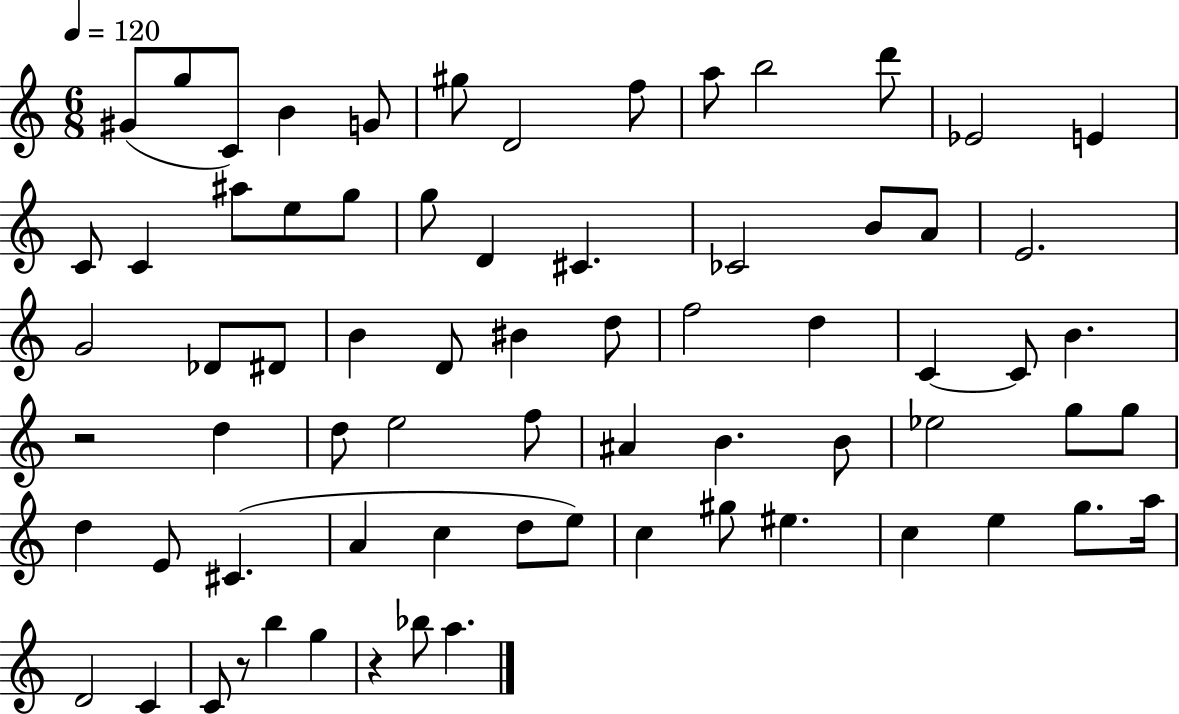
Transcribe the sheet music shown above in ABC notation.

X:1
T:
M:6/8
L:1/8
Q:1/4=120
K:C
(^G =g C) B2 =G | ^g D4 f | a b4 d' | _E4 =E2 |
C C2 ^a e g | g D2 ^C3 | _C4 B A | E6 |
G4 _D ^D | B2 D ^B2 d | f4 d2 | C2- C B3 |
z4 d2 | d e4 f | ^A2 B3 B | _e4 g g |
d2 E (^C3 | A2 c2 d e) | c2 ^g ^e3 | c2 e2 g3/2 a/2 |
D4 C2 | C z b2 g2 | z2 _b a3 |]